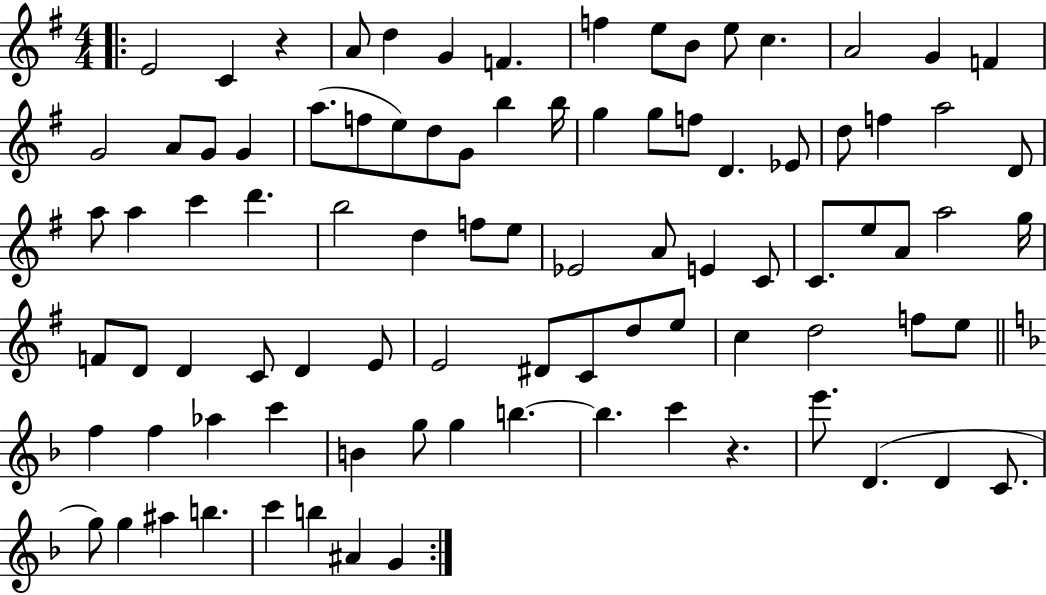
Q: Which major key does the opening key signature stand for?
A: G major